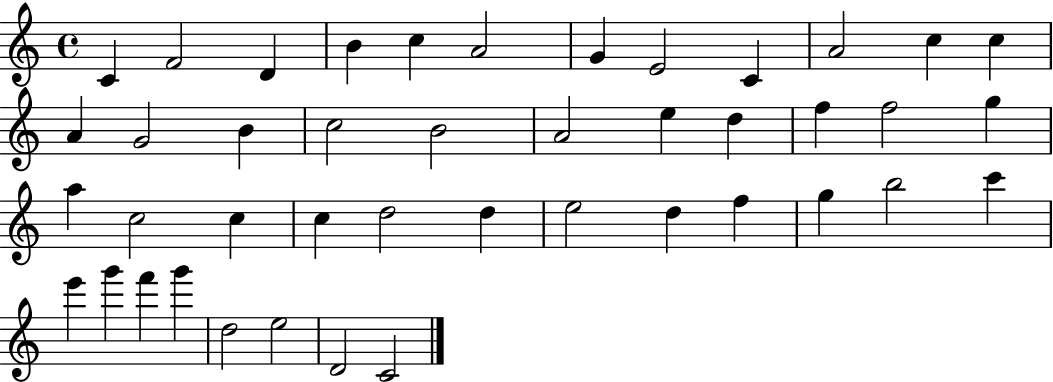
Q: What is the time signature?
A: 4/4